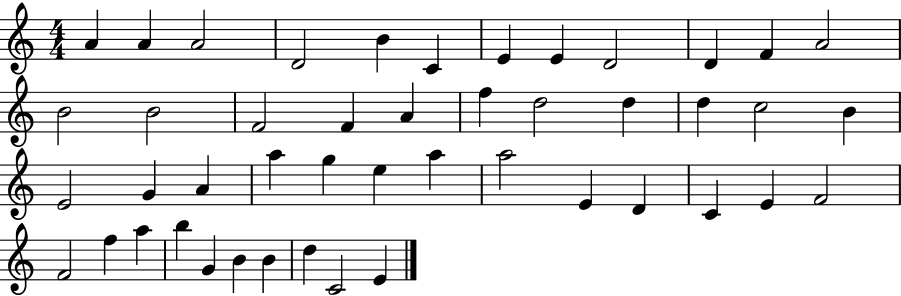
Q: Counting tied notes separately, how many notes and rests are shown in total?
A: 46